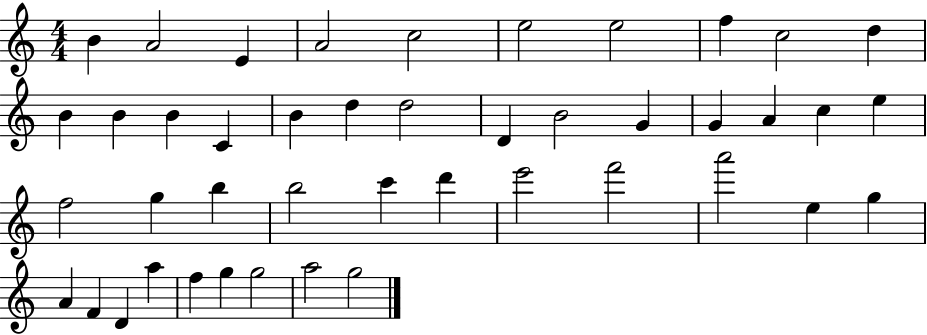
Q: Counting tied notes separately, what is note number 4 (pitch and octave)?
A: A4